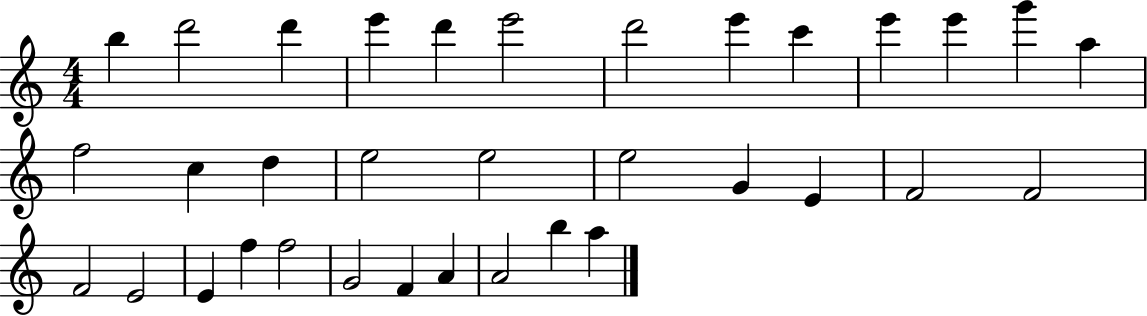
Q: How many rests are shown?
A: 0